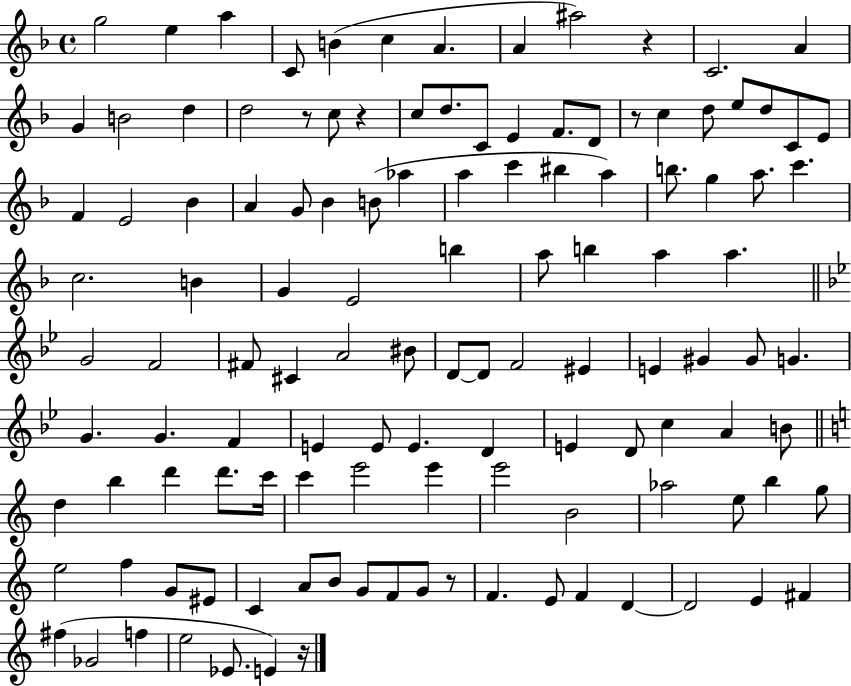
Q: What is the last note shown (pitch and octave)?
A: E4